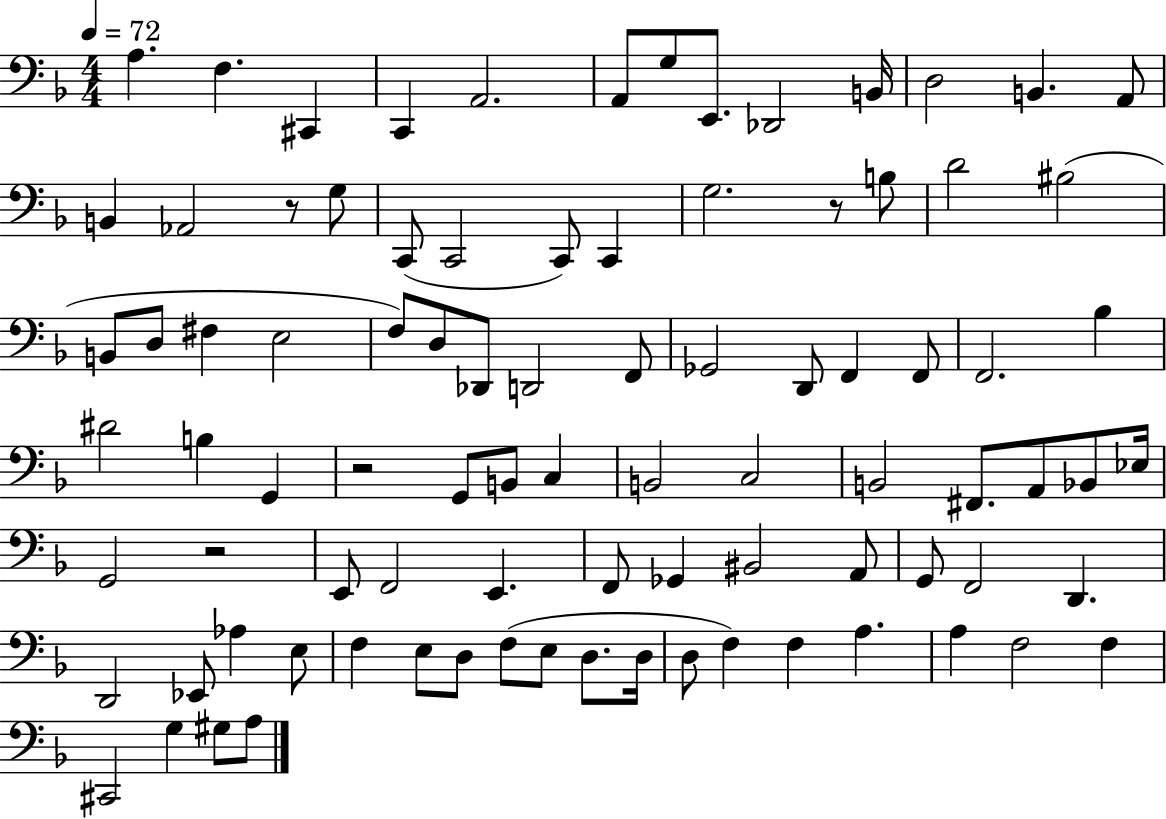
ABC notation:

X:1
T:
M:4/4
L:1/8
Q:1/4=72
K:F clef=bass
A,3 F,3 ^C,,2 | C,,2 A,,6 | A,, G, E,,3/2 _D,,4 =B,,/2 | D,4 =B,,3 A,, |
=B,,2 _A,,4 z G, | (C,, C,,4 C,,) C,,2 | G,6 z =B, | D4 (^B,4 |
=B,, D, ^F,2 E,4 | F,) D, _D,, =D,,4 F,, | _G,,4 D,, F,,2 F,, | F,,6 B,2 |
^D4 =B,2 G,,2 | z4 G,, =B,, C,2 | =B,,4 C,4 | =B,,4 ^F,,3/2 A,, _B,, _E,/2 |
G,,4 z4 | E,, F,,4 E,,3 | F,, _G,,2 ^B,,4 A,, | G,, F,,4 D,,3 |
D,,4 _E,, _A,2 =E, | F,2 E, D, (F, E, D,3/2 D,/2 | D, F,2) F,2 A,3 | A,2 F,4 F,2 |
^C,,4 G,2 ^G, A, |]